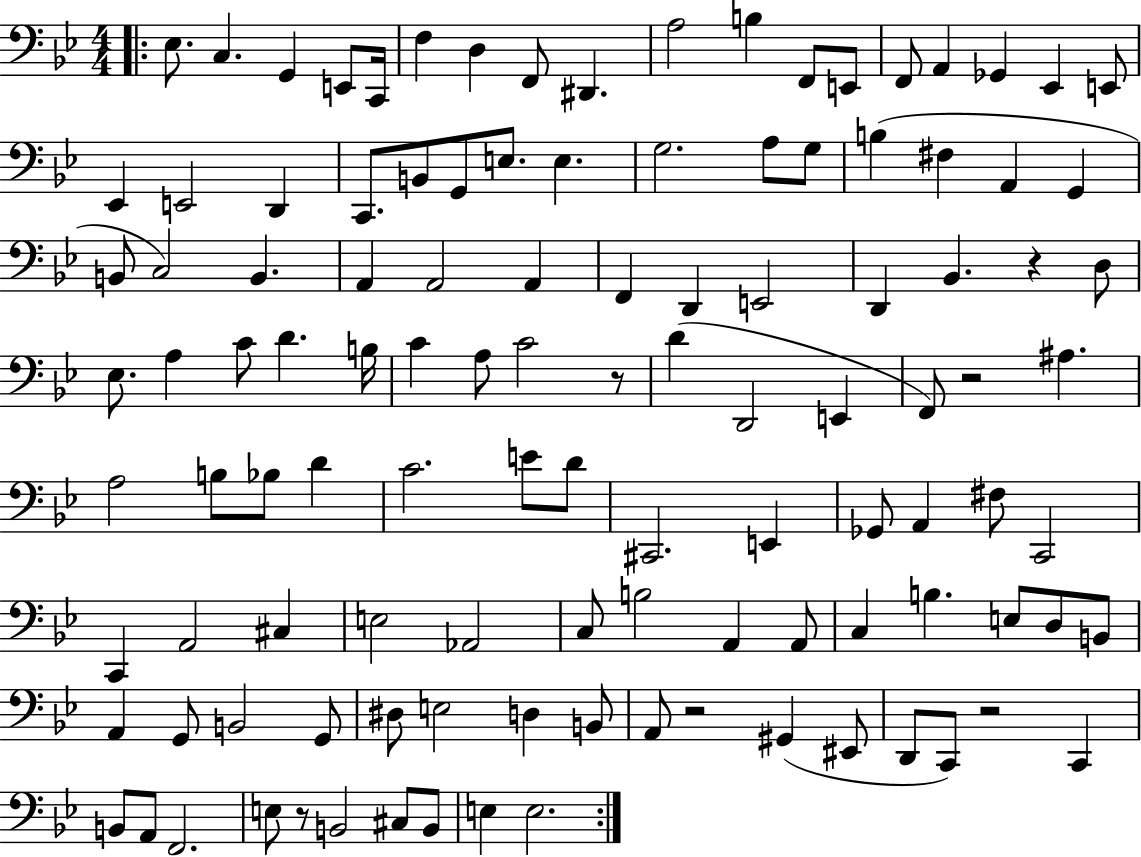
X:1
T:
M:4/4
L:1/8
K:Bb clef=bass
|: E,3/2 C,3 G,,2 =E,, C,,/2 | F,2 D,2 F,, ^D,,3 | A,4 =B,2 F,, =E,, | F,, A,,2 _G,,2 E,,2 =E,, |
E,,2 =E,,4 D,,2 | C,,3/2 =B,, G,, =E,3/2 =E,3 | G,6 A, G, | (=B,2 ^F,2 A,,2 G,,2 |
=B,, C,4) =B,,3 | A,,2 A,,4 A,,2 | F,,2 D,,2 =E,,4 | D,,2 B,,3 z2 D, |
E,3/2 A,2 C D3 =B,/2 | C2 A, C4 z | (D2 D,,4 =E,,2 | F,,) z4 ^A,3 |
A,4 =B, _B, D2 | C6 =E D | ^C,,6 =E,,2 | _G,, A,,2 ^F, C,,4 |
C,,2 A,,4 ^C,2 | =E,4 _A,,4 | C, =B,4 A,,2 A,, | C,2 =B,3 =E, D, =B,, |
A,,2 G,, =B,,4 G,, | ^D, =E,4 =D,2 =B,, | A,, z4 (^G,,2 ^E,, | D,, C,,) z4 C,,2 |
=B,, A,, F,,6 | =E, z =B,,4 ^C, =B,, | =E,2 =E,6 :|